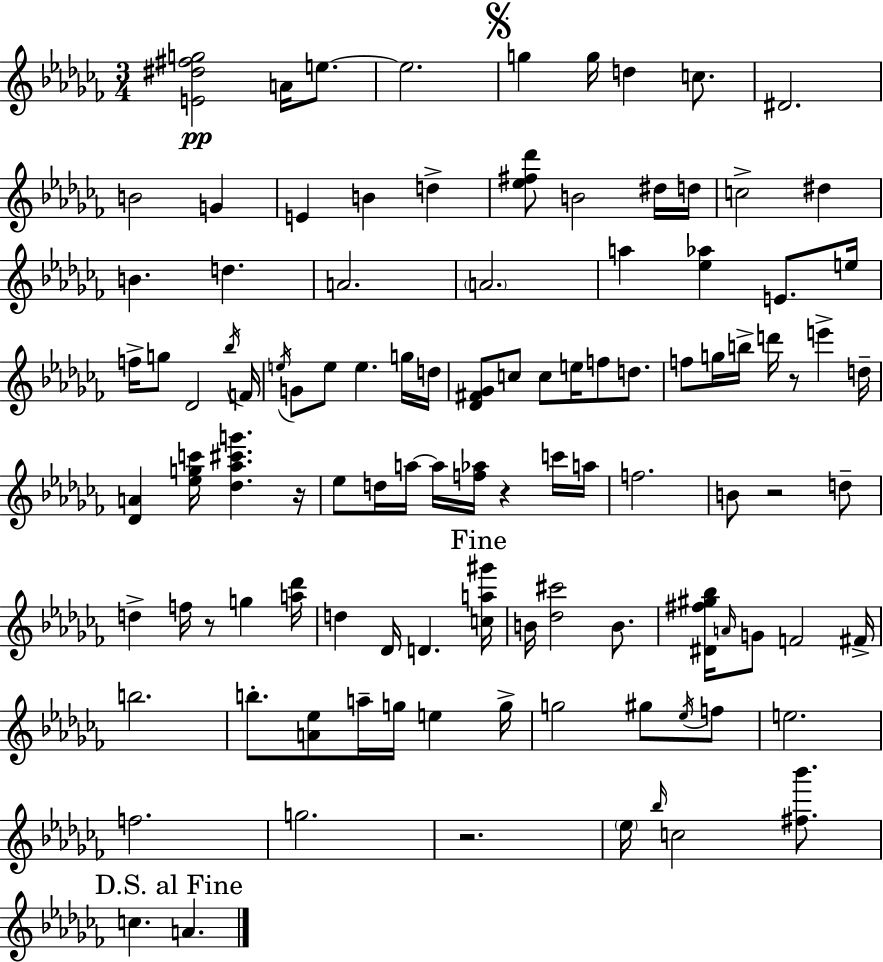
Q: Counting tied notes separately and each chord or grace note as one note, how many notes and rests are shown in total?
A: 106